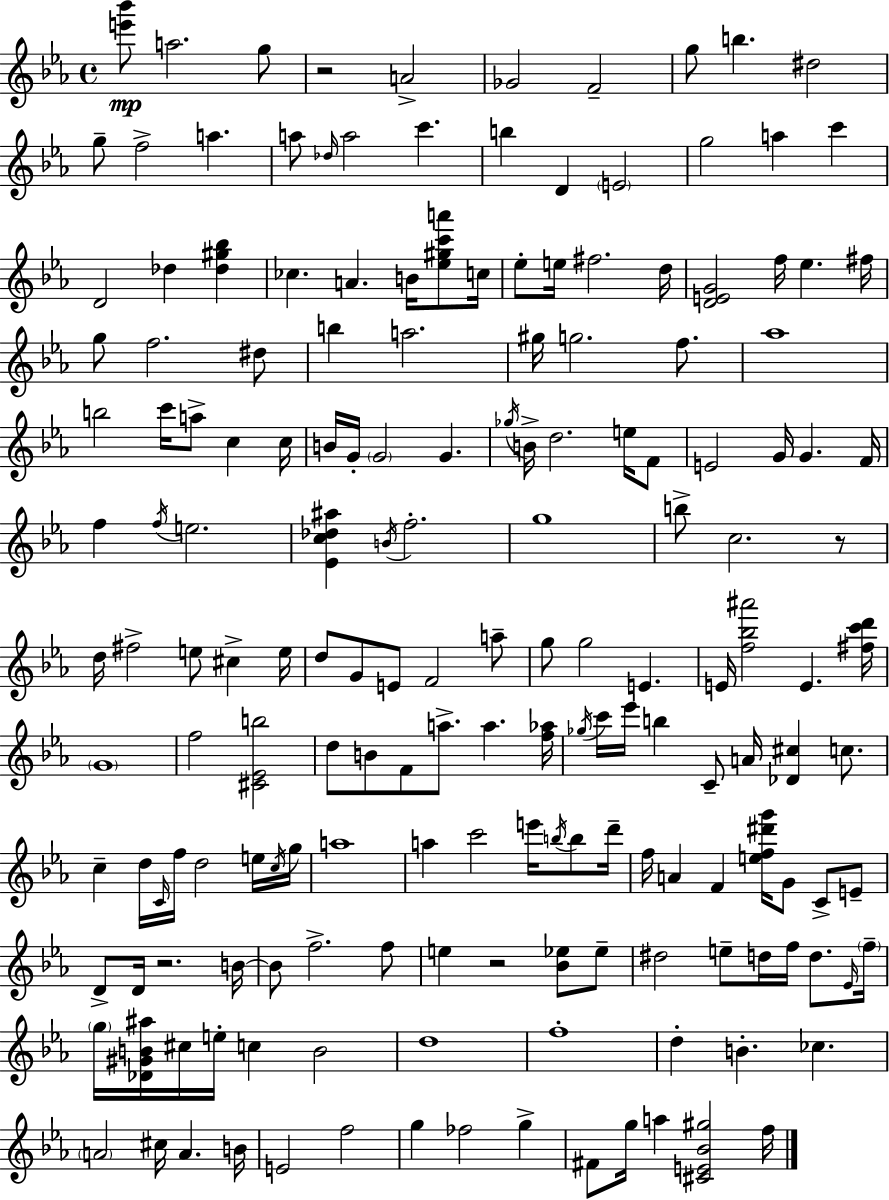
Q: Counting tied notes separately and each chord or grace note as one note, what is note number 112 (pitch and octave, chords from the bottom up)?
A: F5